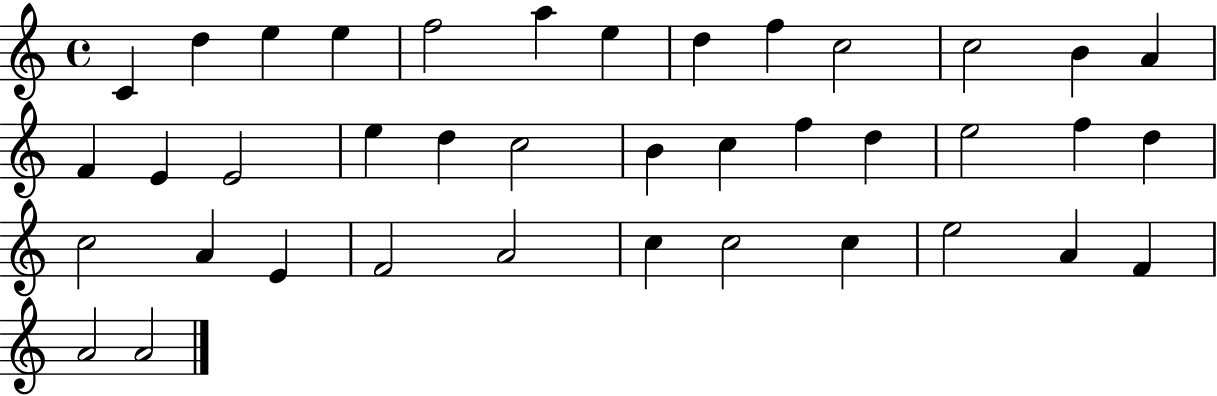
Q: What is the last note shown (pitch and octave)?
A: A4